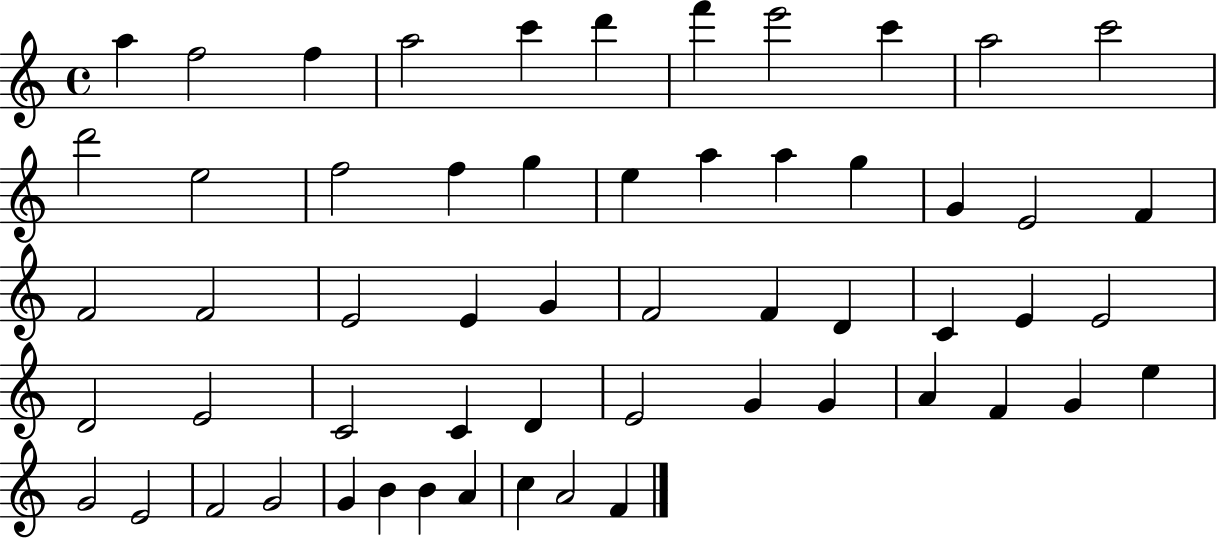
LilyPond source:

{
  \clef treble
  \time 4/4
  \defaultTimeSignature
  \key c \major
  a''4 f''2 f''4 | a''2 c'''4 d'''4 | f'''4 e'''2 c'''4 | a''2 c'''2 | \break d'''2 e''2 | f''2 f''4 g''4 | e''4 a''4 a''4 g''4 | g'4 e'2 f'4 | \break f'2 f'2 | e'2 e'4 g'4 | f'2 f'4 d'4 | c'4 e'4 e'2 | \break d'2 e'2 | c'2 c'4 d'4 | e'2 g'4 g'4 | a'4 f'4 g'4 e''4 | \break g'2 e'2 | f'2 g'2 | g'4 b'4 b'4 a'4 | c''4 a'2 f'4 | \break \bar "|."
}